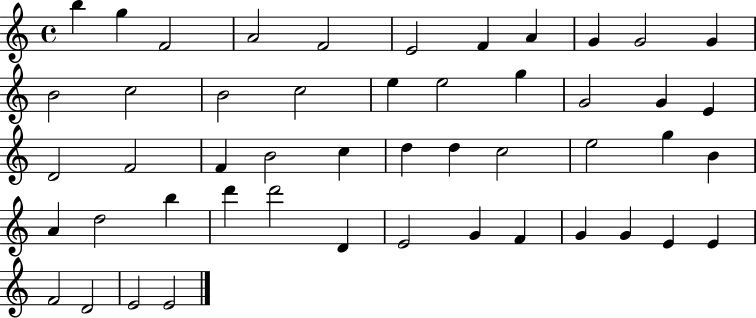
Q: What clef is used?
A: treble